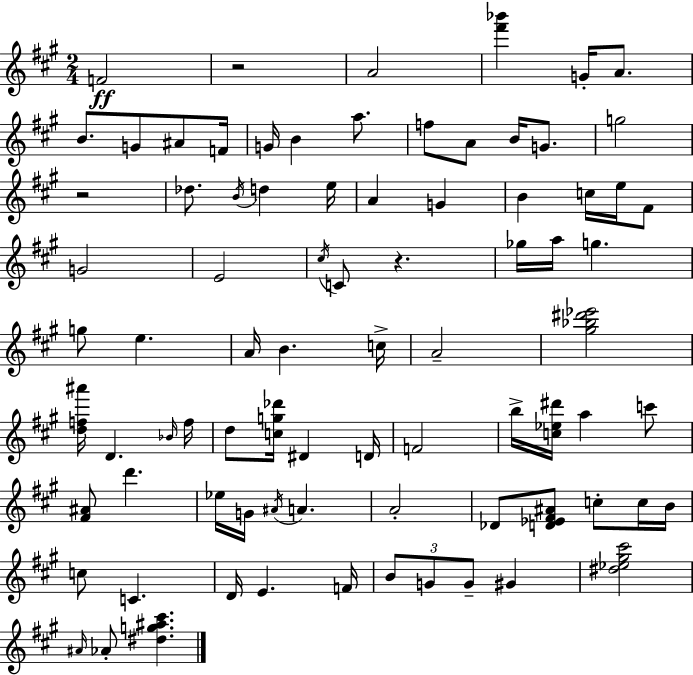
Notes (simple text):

F4/h R/h A4/h [F#6,Bb6]/q G4/s A4/e. B4/e. G4/e A#4/e F4/s G4/s B4/q A5/e. F5/e A4/e B4/s G4/e. G5/h R/h Db5/e. {B4/s} D5/q E5/s A4/q G4/q B4/q C5/s E5/s F#4/e G4/h E4/h {C#5/s} C4/e R/q. Gb5/s A5/s G5/q. G5/e E5/q. A4/s B4/q. C5/s A4/h [G#5,Bb5,D#6,Eb6]/h [D5,F5,A#6]/s D4/q. {Bb4/s} F5/s D5/e [C5,G5,Db6]/s D#4/q D4/s F4/h B5/s [C5,Eb5,D#6]/s A5/q C6/e [F#4,A#4]/e D6/q. Eb5/s G4/s {A#4/s} A4/q. A4/h Db4/e [D4,Eb4,F#4,A#4]/e C5/e C5/s B4/s C5/e C4/q. D4/s E4/q. F4/s 3(B4/e G4/e G4/e) G#4/q [D#5,Eb5,G#5,C#6]/h {A#4/s} Ab4/e [D#5,G5,A#5,C#6]/q.